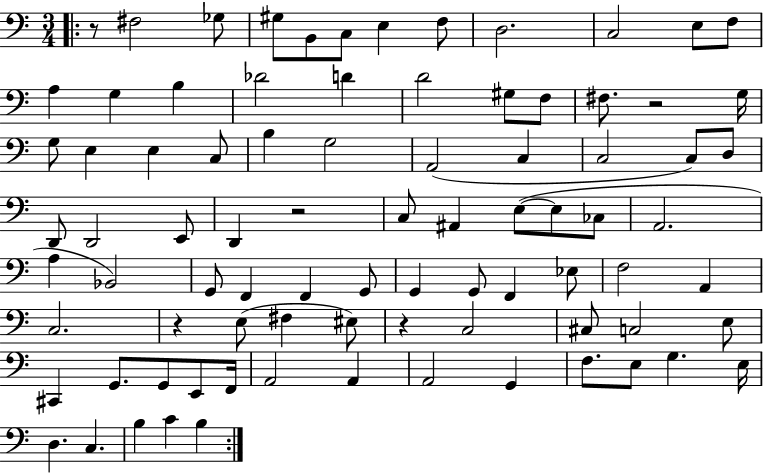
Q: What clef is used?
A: bass